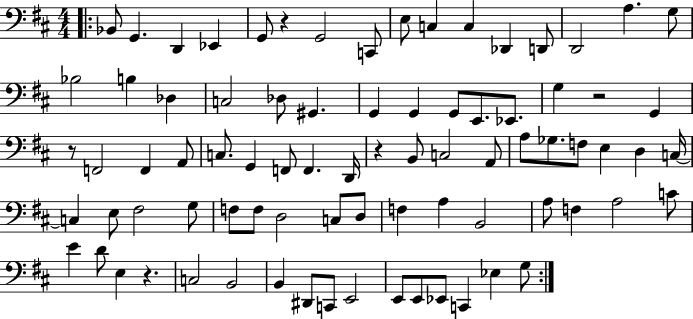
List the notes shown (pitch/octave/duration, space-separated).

Bb2/e G2/q. D2/q Eb2/q G2/e R/q G2/h C2/e E3/e C3/q C3/q Db2/q D2/e D2/h A3/q. G3/e Bb3/h B3/q Db3/q C3/h Db3/e G#2/q. G2/q G2/q G2/e E2/e. Eb2/e. G3/q R/h G2/q R/e F2/h F2/q A2/e C3/e. G2/q F2/e F2/q. D2/s R/q B2/e C3/h A2/e A3/e Gb3/e. F3/e E3/q D3/q C3/s C3/q E3/e F#3/h G3/e F3/e F3/e D3/h C3/e D3/e F3/q A3/q B2/h A3/e F3/q A3/h C4/e E4/q D4/e E3/q R/q. C3/h B2/h B2/q D#2/e C2/e E2/h E2/e E2/e Eb2/e C2/q Eb3/q G3/e